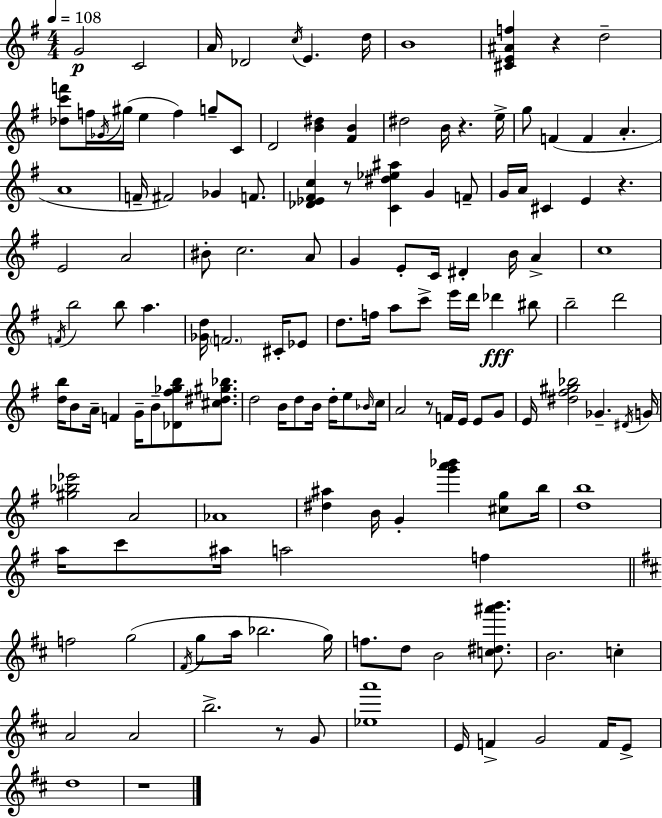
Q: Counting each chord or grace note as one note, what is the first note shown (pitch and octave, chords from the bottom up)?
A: G4